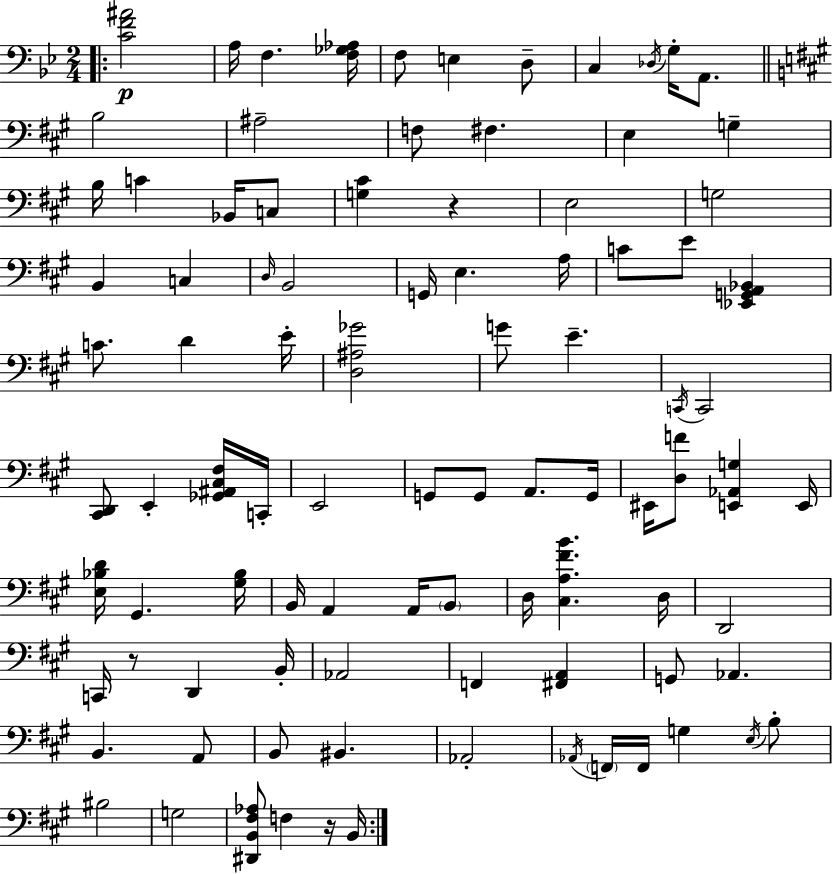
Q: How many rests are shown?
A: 3